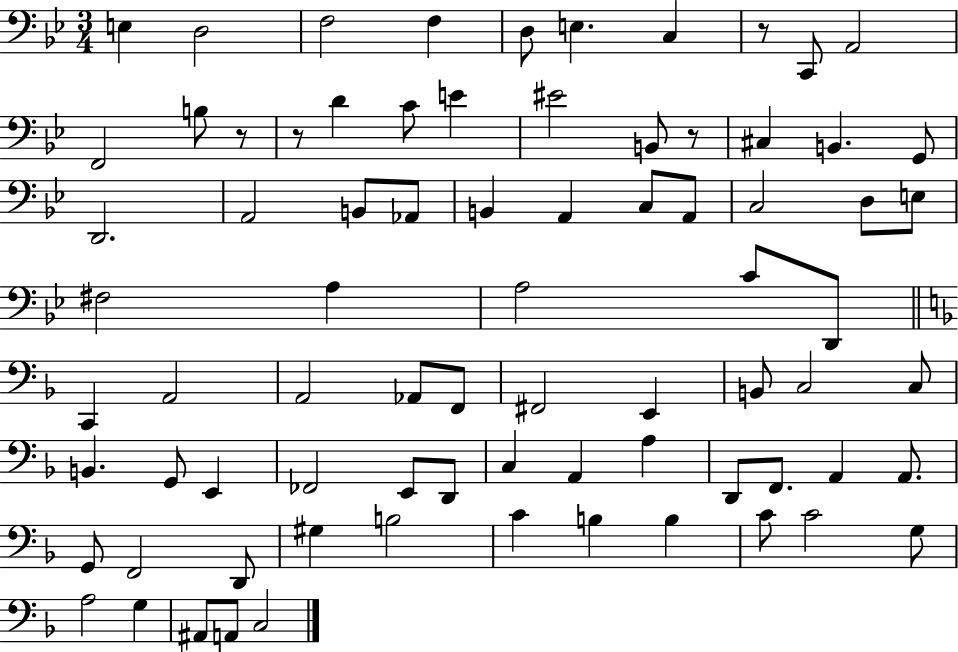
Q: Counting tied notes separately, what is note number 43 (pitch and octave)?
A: B2